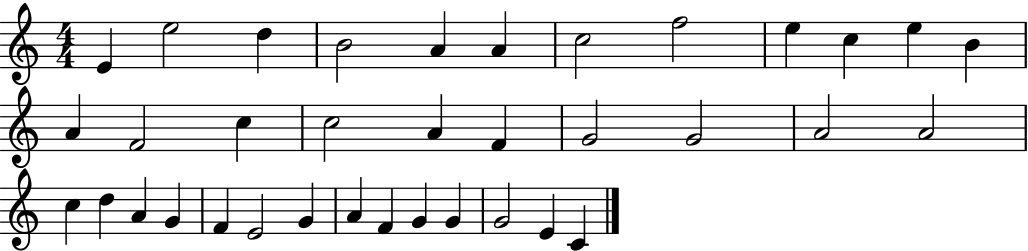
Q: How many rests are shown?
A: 0